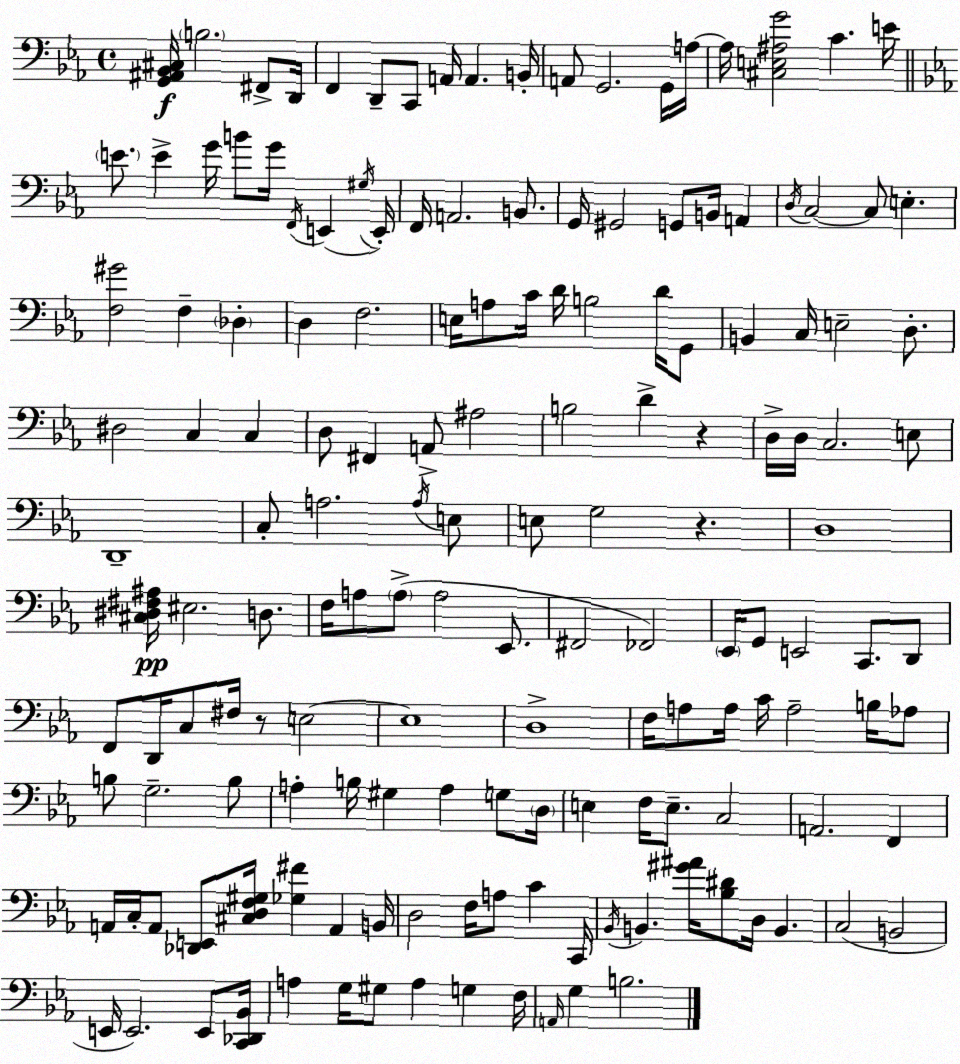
X:1
T:
M:C
L:1/8
K:Eb clef=bass
!f![G,,^A,,B,,^C,]/2 =B,6 !accent!^F,, D,,/2 | F,,2 !tenuto!D,, C,, =A,,/2 =A,,3 .=B,,/2 | =A,, G,,6 G,,/2 =A,/2- | =A,/2 [^C,=E,^A,G]4 =C3 =E/2 ||
K:Eb clef=bass
=E3/2 !accent!=E2 G/2 =B G/2 {/F,,/2} (=E,,2 {/^G,/2} .=E,,/2) | F,,/2 =A,,6 =B,,3/2 | G,,/2 ^G,,4 =G,, =B,,/2 =A,,2 | {/D,/2} C,4- C, .=E,3 |
[F,^G]4 !tenuto!F,2 ._D,2 | D,2 F,6 | =E,/2 =A, C/2 D/2 =B,4 D/2 G,, | =B,,2 C,/2 !tenuto!=E,4 .D,3/2 |
^D,4 C,2 C,2 | D, ^F,,2 !accent!=A,, ^A,4 | =B,4 !accent!D2 z2 | !accent!D,/2 D,/2 C,6 =E, |
!tenuto!D,,8 | .C, =A,6 {/=A,/2} =E, | =E, G,4 z3 | D,8 |
!pp![^C,^D,^F,^A,]/2 ^E,6 =D,3/2 | F,/2 =A, (!accent!=A, =A,4 E,,3/2 | ^F,,4 _F,,4) | E,,/2 G,, =E,,4 C,,3/2 D,, |
F,, D,,/2 C, ^F,/2 z =E,4- | =E,8 | !accent!D,8 | F,/2 =A, =A,/2 C/2 !tenuto!=A,4 =B,/2 _A, |
=B, !tenuto!G,6 =B, | .=A,2 =B,/2 ^G,2 =A,2 =G, D,/2 | =E,2 F,/2 !tenuto!=E,3/2 C,4 | =A,,6 F,,2 |
=A,,/2 .C,/2 =A,, [_D,,=E,,] [^C,=D,F,^G,]/2 [_G,^F]2 =A,,2 =B,,/2 | D,4 F,/2 =A, C2 C,,/2 | {/B,,/2} =B,,3 [^G^A]/2 [_B,^D] =D,/2 =B,,3 | (C,4 =B,,4 |
=E,,/2 =E,,6) =E,, [C,,_D,,B,,]/2 | =A,2 G,/2 ^G, =A,2 =G,2 F,/2 | {=A,,/2} G,2 =B,6 |]